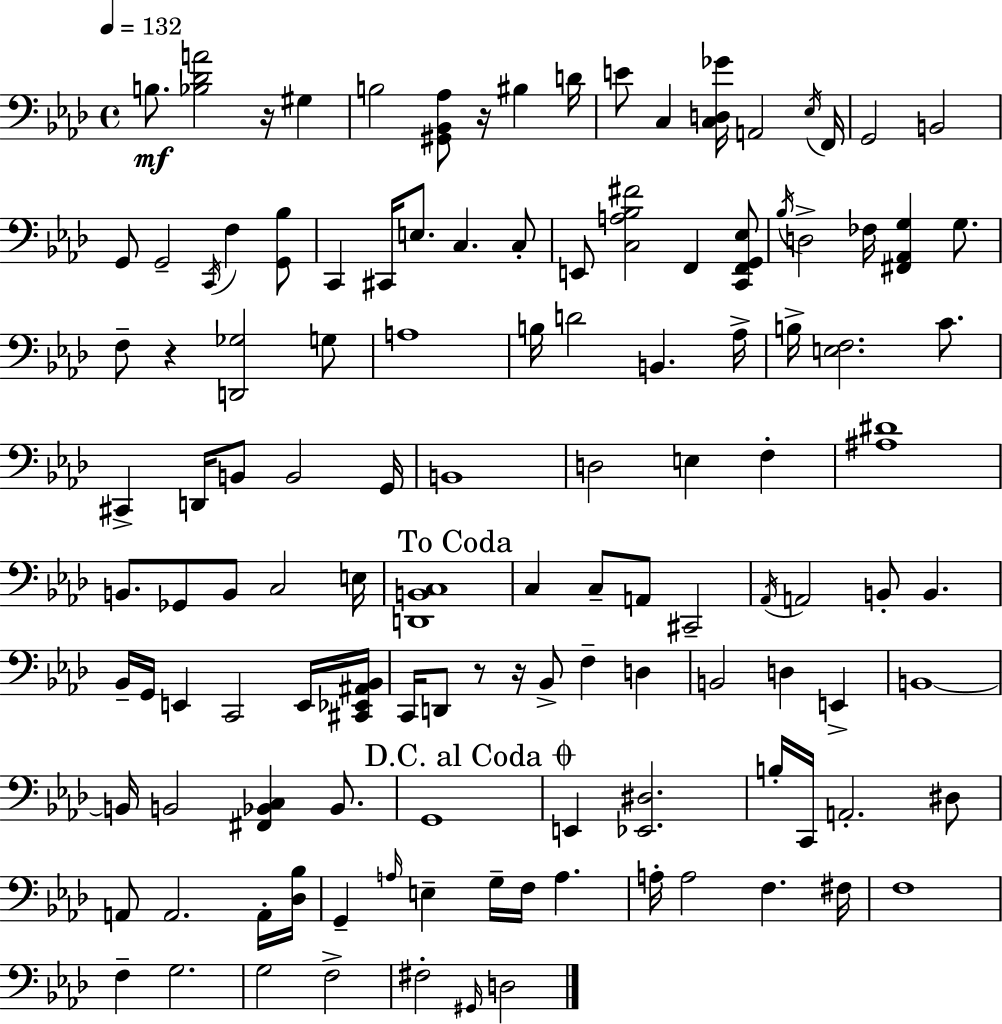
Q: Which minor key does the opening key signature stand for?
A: F minor